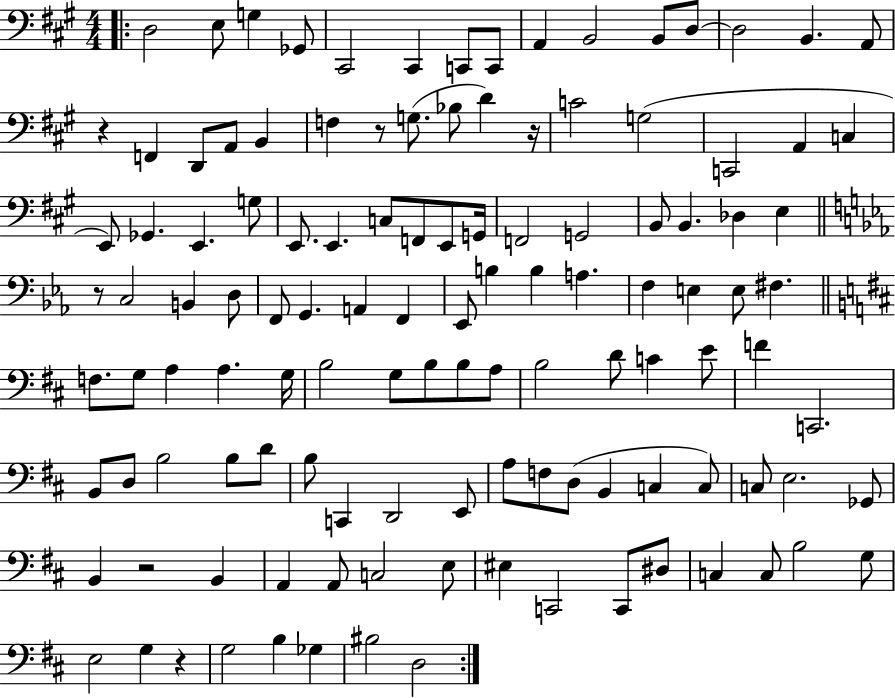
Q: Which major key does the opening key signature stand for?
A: A major